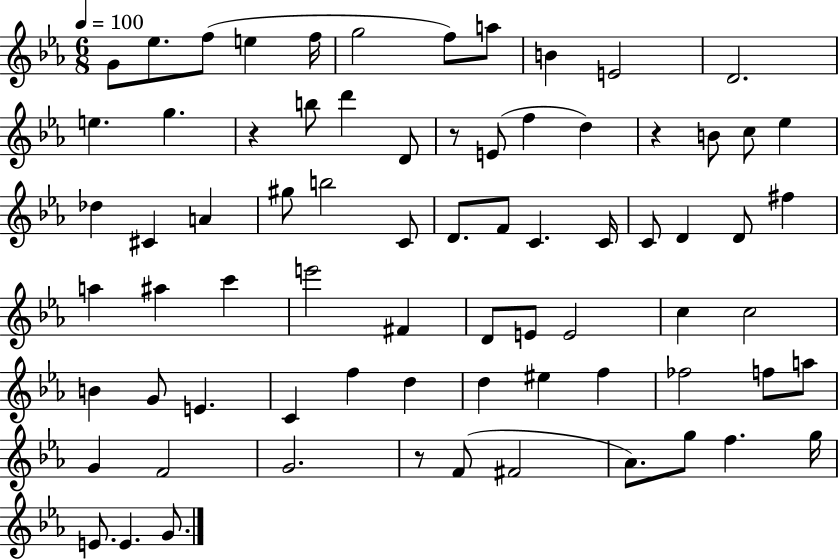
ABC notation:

X:1
T:
M:6/8
L:1/8
Q:1/4=100
K:Eb
G e3/2 (f =e2 f/2 | g4 f) =a | =B2 =E4 | D6 |
=e3 g3 | z2 =b d'2 D | z (=E f2 d2) | z2 =B c e2 |
_d2 ^C2 =A2 | ^g =b4 C | D3/2 F C3 C/2 | C D2 D ^f2 |
=a2 ^a2 c'2 | =e'4 ^F2 | D =E =E4 | c2 c4 |
=B2 G =E3 | C2 f2 d2 | d2 ^e2 f2 | _f4 =f =a |
G2 F4 | G6 | z (F ^F4 | A3/2) g f3 g/2 |
=E3/2 =E3 G3/2 |]